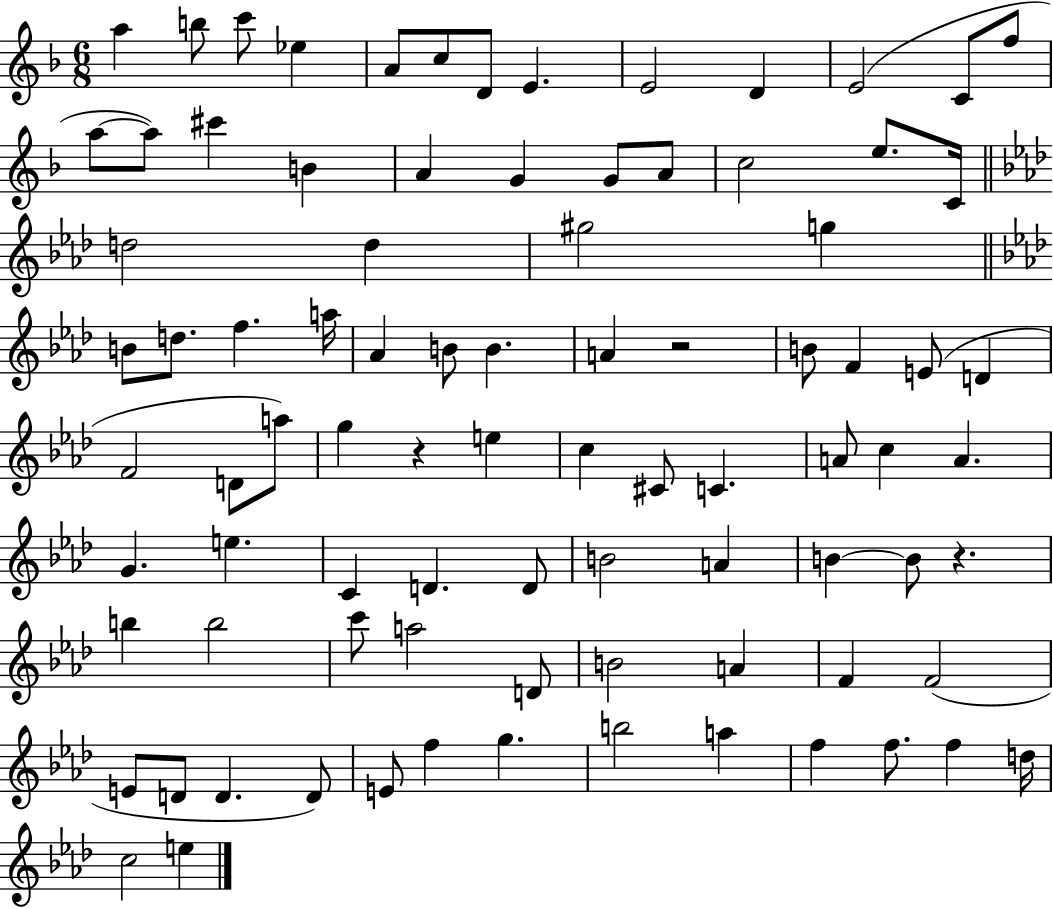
{
  \clef treble
  \numericTimeSignature
  \time 6/8
  \key f \major
  a''4 b''8 c'''8 ees''4 | a'8 c''8 d'8 e'4. | e'2 d'4 | e'2( c'8 f''8 | \break a''8~ a''8) cis'''4 b'4 | a'4 g'4 g'8 a'8 | c''2 e''8. c'16 | \bar "||" \break \key aes \major d''2 d''4 | gis''2 g''4 | \bar "||" \break \key aes \major b'8 d''8. f''4. a''16 | aes'4 b'8 b'4. | a'4 r2 | b'8 f'4 e'8( d'4 | \break f'2 d'8 a''8) | g''4 r4 e''4 | c''4 cis'8 c'4. | a'8 c''4 a'4. | \break g'4. e''4. | c'4 d'4. d'8 | b'2 a'4 | b'4~ b'8 r4. | \break b''4 b''2 | c'''8 a''2 d'8 | b'2 a'4 | f'4 f'2( | \break e'8 d'8 d'4. d'8) | e'8 f''4 g''4. | b''2 a''4 | f''4 f''8. f''4 d''16 | \break c''2 e''4 | \bar "|."
}